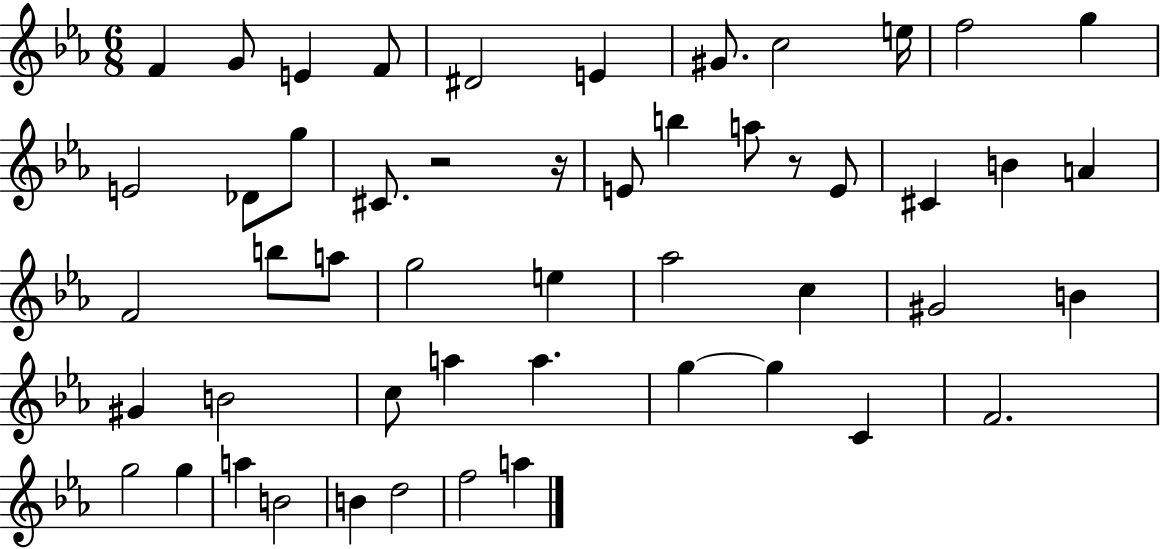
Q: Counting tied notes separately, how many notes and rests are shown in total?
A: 51